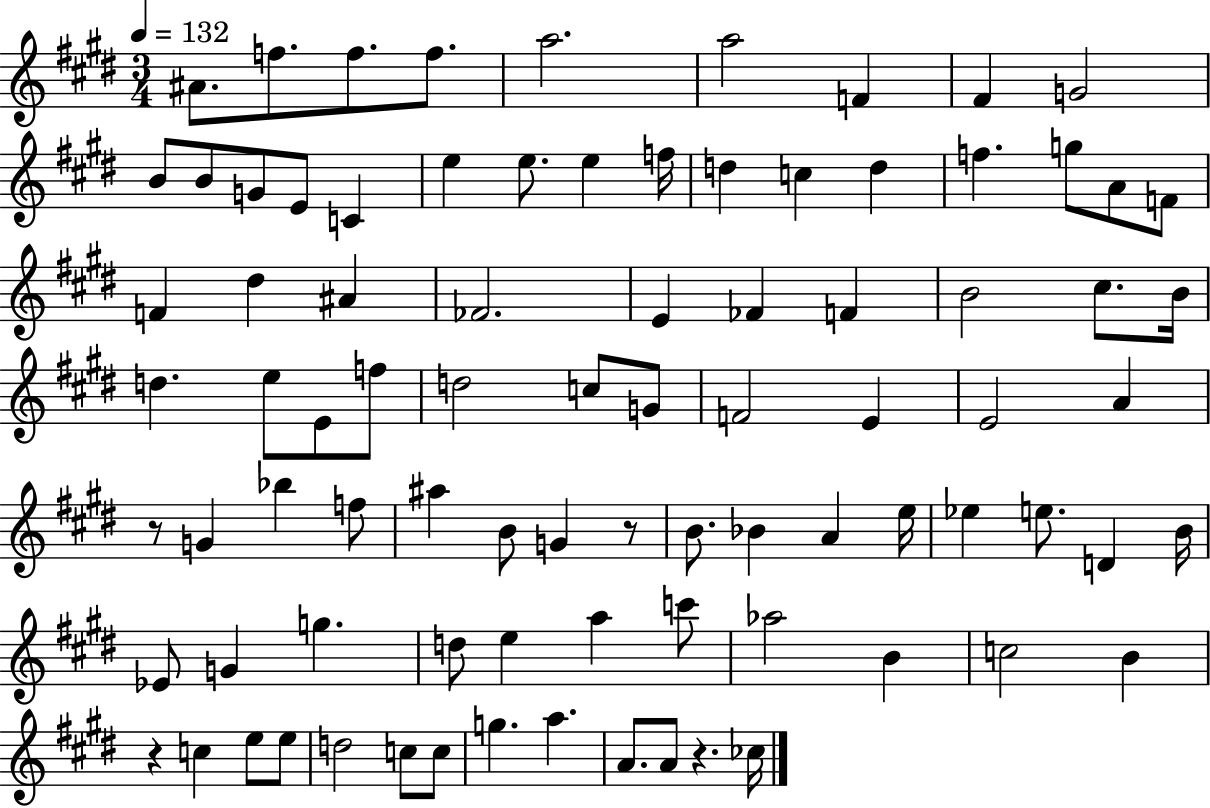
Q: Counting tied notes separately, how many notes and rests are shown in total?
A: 86